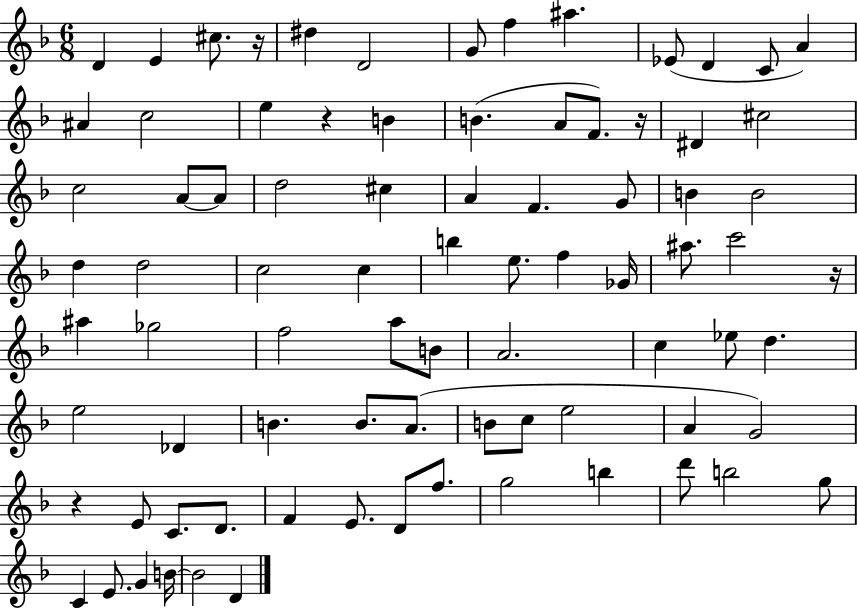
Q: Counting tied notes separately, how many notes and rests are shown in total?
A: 83